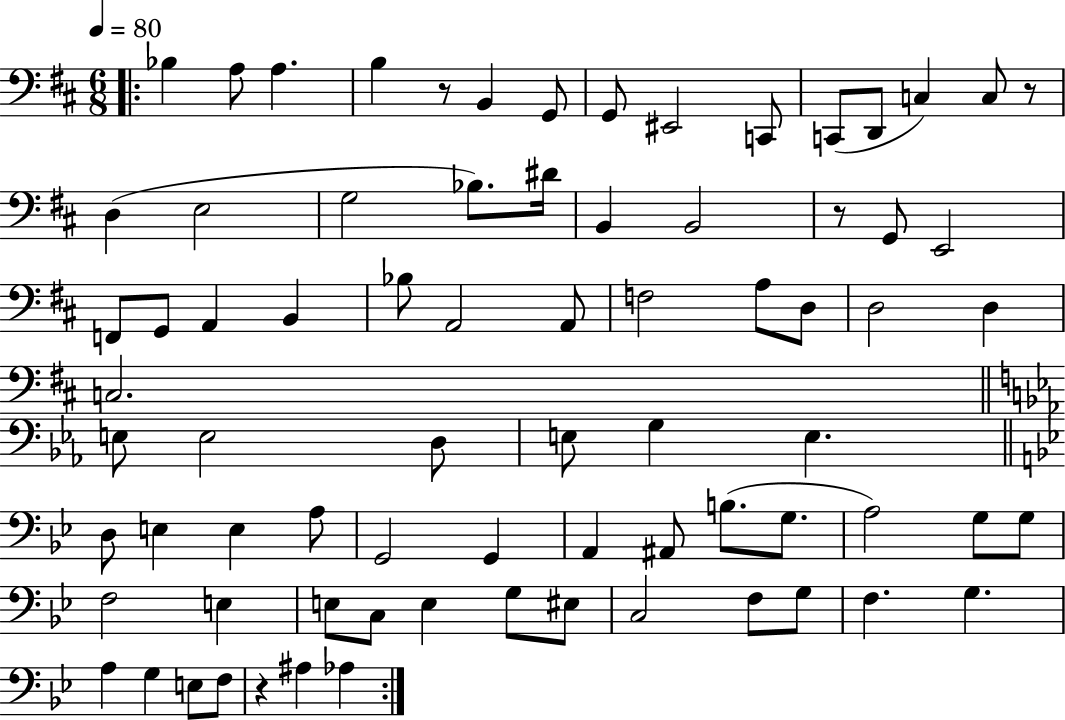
Bb3/q A3/e A3/q. B3/q R/e B2/q G2/e G2/e E#2/h C2/e C2/e D2/e C3/q C3/e R/e D3/q E3/h G3/h Bb3/e. D#4/s B2/q B2/h R/e G2/e E2/h F2/e G2/e A2/q B2/q Bb3/e A2/h A2/e F3/h A3/e D3/e D3/h D3/q C3/h. E3/e E3/h D3/e E3/e G3/q E3/q. D3/e E3/q E3/q A3/e G2/h G2/q A2/q A#2/e B3/e. G3/e. A3/h G3/e G3/e F3/h E3/q E3/e C3/e E3/q G3/e E#3/e C3/h F3/e G3/e F3/q. G3/q. A3/q G3/q E3/e F3/e R/q A#3/q Ab3/q